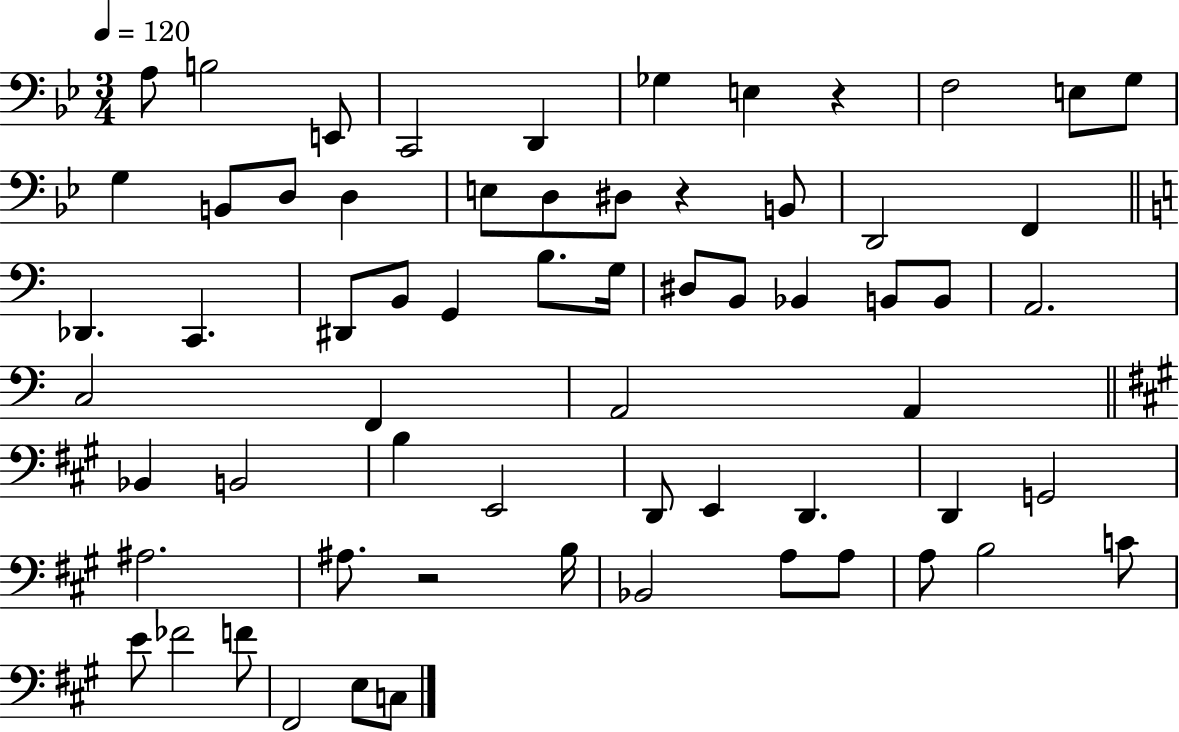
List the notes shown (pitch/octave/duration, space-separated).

A3/e B3/h E2/e C2/h D2/q Gb3/q E3/q R/q F3/h E3/e G3/e G3/q B2/e D3/e D3/q E3/e D3/e D#3/e R/q B2/e D2/h F2/q Db2/q. C2/q. D#2/e B2/e G2/q B3/e. G3/s D#3/e B2/e Bb2/q B2/e B2/e A2/h. C3/h F2/q A2/h A2/q Bb2/q B2/h B3/q E2/h D2/e E2/q D2/q. D2/q G2/h A#3/h. A#3/e. R/h B3/s Bb2/h A3/e A3/e A3/e B3/h C4/e E4/e Fb4/h F4/e F#2/h E3/e C3/e